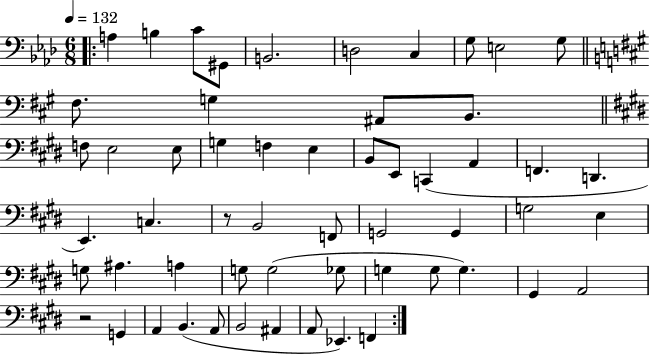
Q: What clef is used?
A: bass